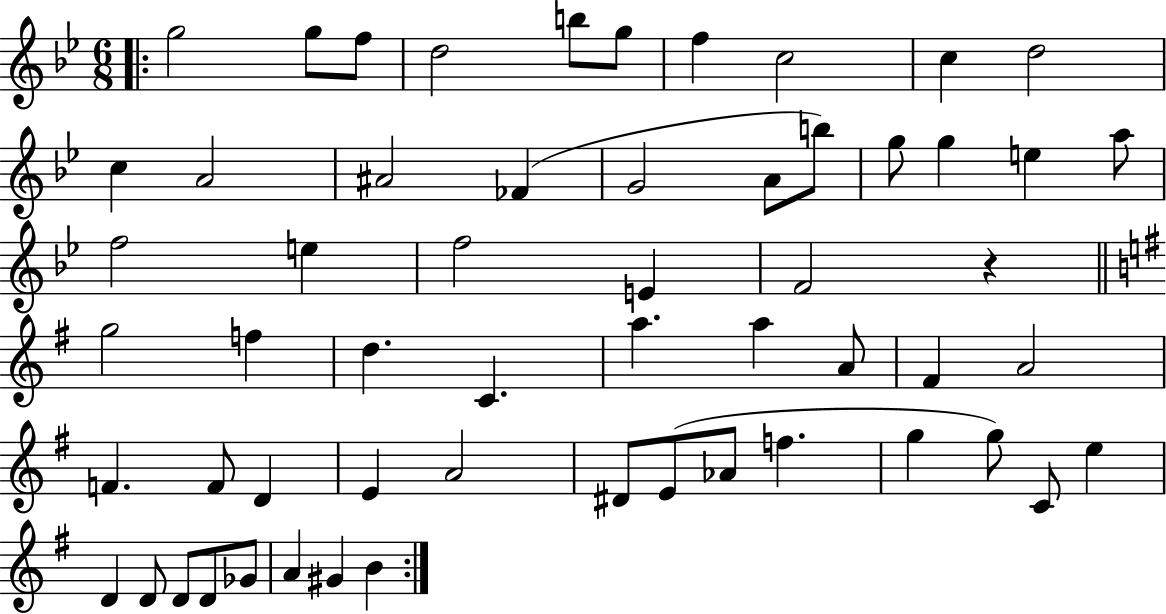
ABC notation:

X:1
T:
M:6/8
L:1/8
K:Bb
|: g4 g f | d4 =b g | f2 c4 | c2 d4 |
c2 A4 | ^A4 (_F2 | G4 A =b) | g g2 =e2 a |
f4 =e2 | f4 =E2 | F4 z2 ||
K:Em
g4 =f2 | d3 C3 | a3 a2 A | F2 A4 |
=F3 =F D2 | E2 A4 | ^D (E _A =f3 | g2 g) C e2 |
D2 D D D _G | A2 ^G2 B2 :|